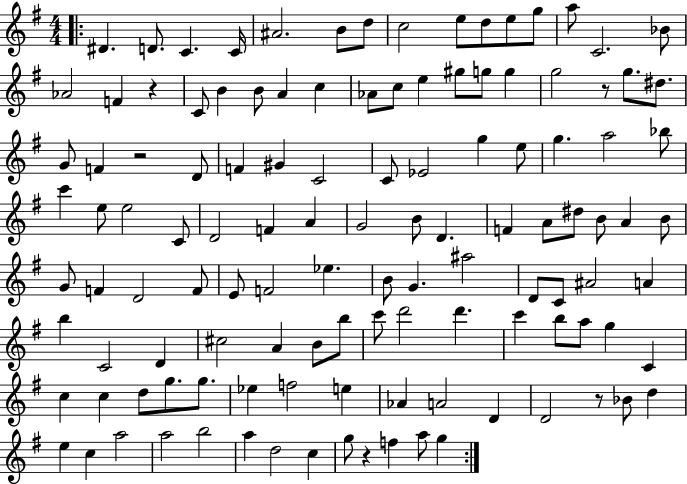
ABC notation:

X:1
T:
M:4/4
L:1/8
K:G
|: ^D3 =D3/2 C3 C/2 | ^A6 B d | c4 e d e g | a C6 _B |
_A4 =F2 z2 | C B2 B A2 c2 | _A c e2 ^g =g =g2 | g4 z g3/2 ^d3/2 |
G =F2 z4 D | =F2 ^G2 C4 | C _E4 g2 =e | g3 a4 _b |
c'2 e e4 C | D4 =F2 A2 | G4 B D3 | =F2 A ^d B A2 B |
G =F2 D4 =F | E =F4 _e3 | B G3 ^a4 | D C ^A4 =A2 |
b2 C4 D2 | ^c4 A2 B b | c' d'4 d'3 | c'2 b a g2 C2 |
c2 c2 d g3/2 g3/2 | _e2 =f4 =e2 | _A2 =A4 D2 | D4 z _B d2 |
e2 c2 a4 | a4 b4 | a2 d4 c2 | g z2 =f2 a g2 :|